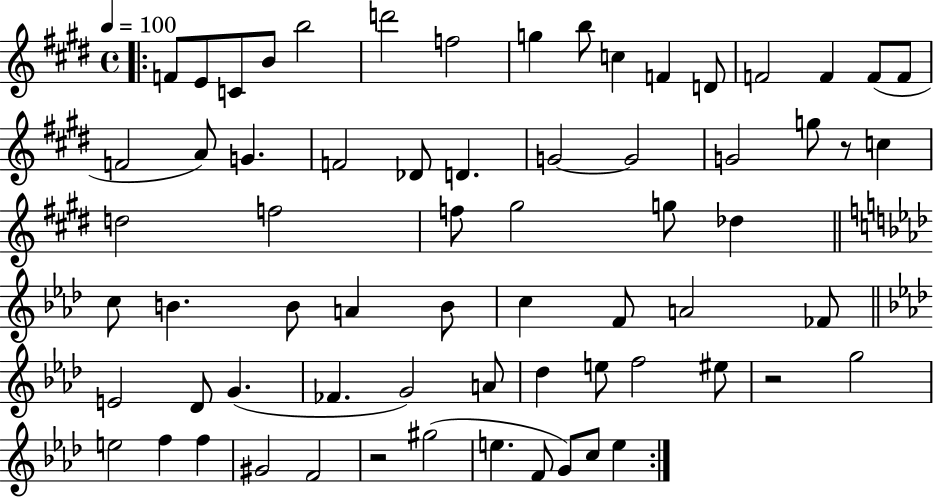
F4/e E4/e C4/e B4/e B5/h D6/h F5/h G5/q B5/e C5/q F4/q D4/e F4/h F4/q F4/e F4/e F4/h A4/e G4/q. F4/h Db4/e D4/q. G4/h G4/h G4/h G5/e R/e C5/q D5/h F5/h F5/e G#5/h G5/e Db5/q C5/e B4/q. B4/e A4/q B4/e C5/q F4/e A4/h Fb4/e E4/h Db4/e G4/q. Fb4/q. G4/h A4/e Db5/q E5/e F5/h E#5/e R/h G5/h E5/h F5/q F5/q G#4/h F4/h R/h G#5/h E5/q. F4/e G4/e C5/e E5/q